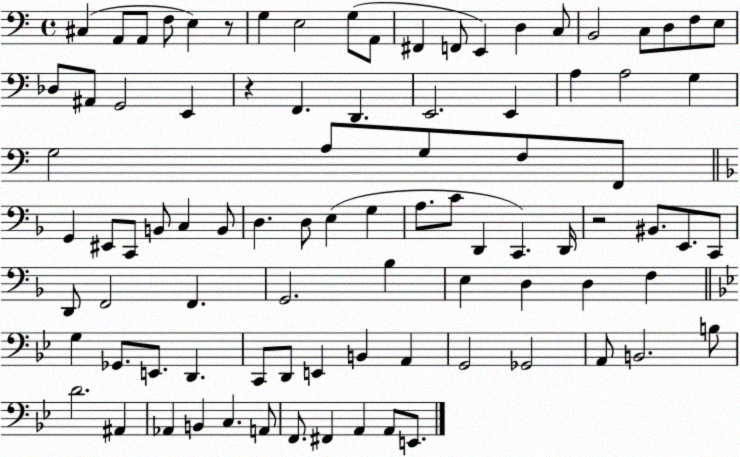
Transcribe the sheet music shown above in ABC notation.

X:1
T:
M:C
L:1/8
K:C clef=bass
(^C,2 A,, A,, F, E,2) z | G,2 E,4 (G, A,, | ^F,,2 =F,, E,,2) D,2 C, | B,,4 C, D, F, E, |
_D, ^A,, G,,4 E,,2 | z2 F,,3 D,,3 | E,,6 E,,2 | A,2 A,4 G,2 |
G,4 A, G, F, F,, ||
K:Dm clef=bass
G,,2 ^E,, C,, =B,, C,2 =B,, | D,3 D, (E,2 G,2 | A,3/2 C D,,2 C,,3) D,,/2 | z4 ^B,,3/2 E,,3/2 C,, |
D,, F,,4 F,,3 | G,,6 B,2 | E,2 D,2 D,2 F,2 ||
K:Gm clef=bass
G,2 _G,,3/2 =E,,3/2 D,,3 | C,, D,, =E,,2 =B,,2 A,,2 | G,,4 _G,,4 | A,, =B,,6 =B, |
D6 ^A,,2 | _A,,2 =B,,2 C,3 =A,, | F,,3/2 ^F,,2 A,,2 A,, =E,,3/2 |]